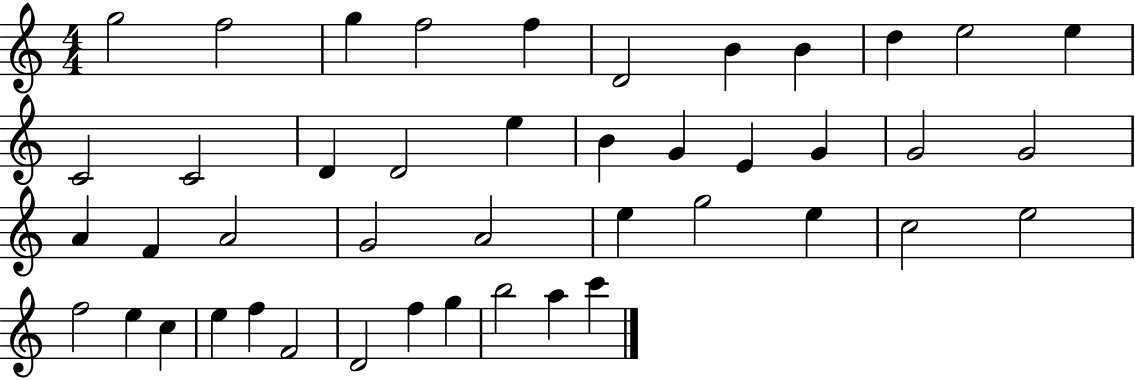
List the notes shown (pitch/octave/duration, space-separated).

G5/h F5/h G5/q F5/h F5/q D4/h B4/q B4/q D5/q E5/h E5/q C4/h C4/h D4/q D4/h E5/q B4/q G4/q E4/q G4/q G4/h G4/h A4/q F4/q A4/h G4/h A4/h E5/q G5/h E5/q C5/h E5/h F5/h E5/q C5/q E5/q F5/q F4/h D4/h F5/q G5/q B5/h A5/q C6/q